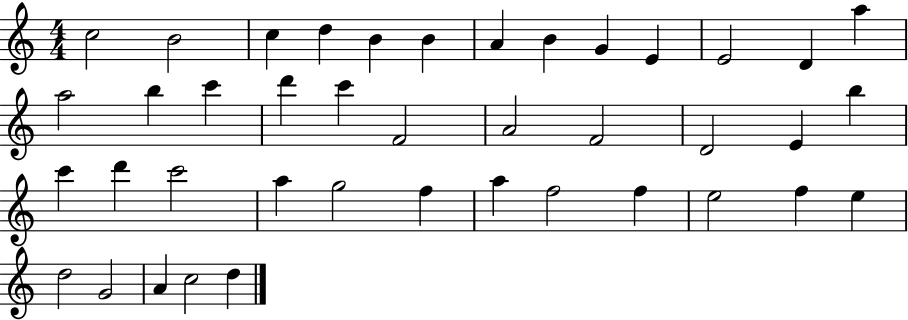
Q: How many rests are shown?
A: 0